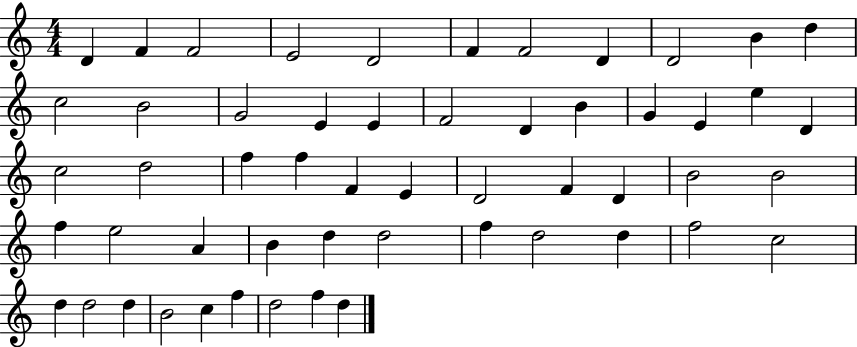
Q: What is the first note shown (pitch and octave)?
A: D4